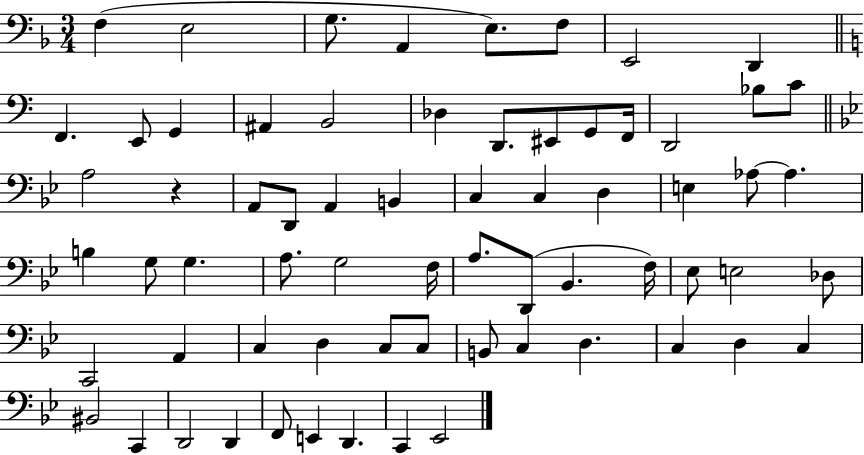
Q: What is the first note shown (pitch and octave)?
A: F3